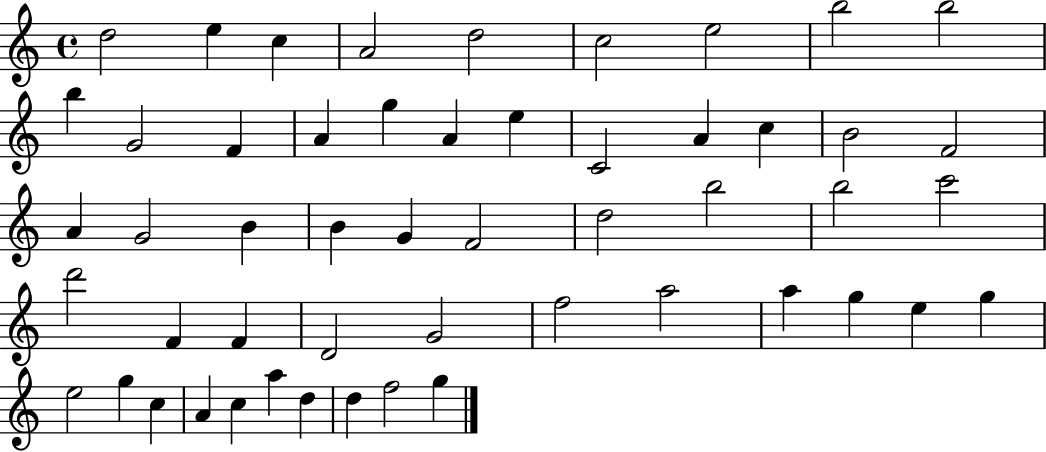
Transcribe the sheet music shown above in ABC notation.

X:1
T:
M:C
L:1/8
K:C
d4 e2 c2 | A4 d4 | c4 e4 | b4 b4 |
b2 G4 F2 | A2 g2 A2 e2 | C4 A2 c2 | B4 F4 |
A2 G4 B2 | B2 G2 F4 | d4 b4 | b4 c'4 |
d'4 F2 F2 | D4 G4 | f4 a4 | a2 g2 e2 g2 |
e4 g2 c2 | A2 c2 a2 d2 | d2 f4 g2 |]